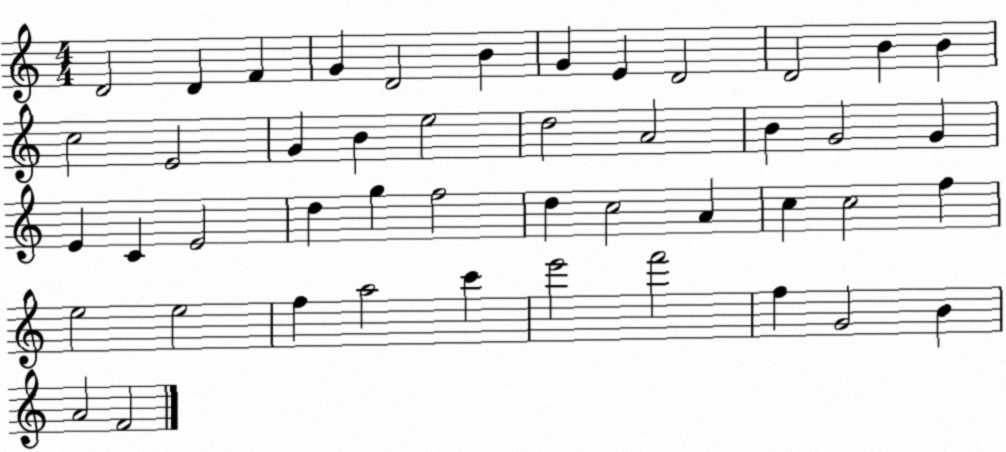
X:1
T:
M:4/4
L:1/8
K:C
D4 D2 F2 | G2 D4 B2 | G2 E2 D4 | D4 B2 B2 |
c4 E4 | G2 B2 e4 | d4 A4 | B2 G4 G2 |
E2 C2 E4 | d2 g2 f4 | d2 c4 A2 | c2 c4 f2 |
e4 e4 | f2 a4 c'2 | e'4 f'4 | f2 G4 B2 |
A4 F4 |]